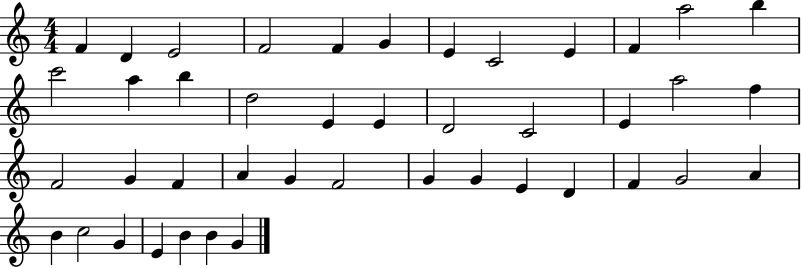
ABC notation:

X:1
T:
M:4/4
L:1/8
K:C
F2 D2 E4 | F4 F2 G2 | E2 C4 E2 | F2 a4 b2 |
c'4 a2 b2 | d4 E2 E2 | D4 C4 | E2 a4 f2 |
F4 G2 F2 | A2 G2 F4 | G2 G2 E2 D2 | F2 G4 A2 |
B2 c4 G2 | E2 B2 B2 G2 |]